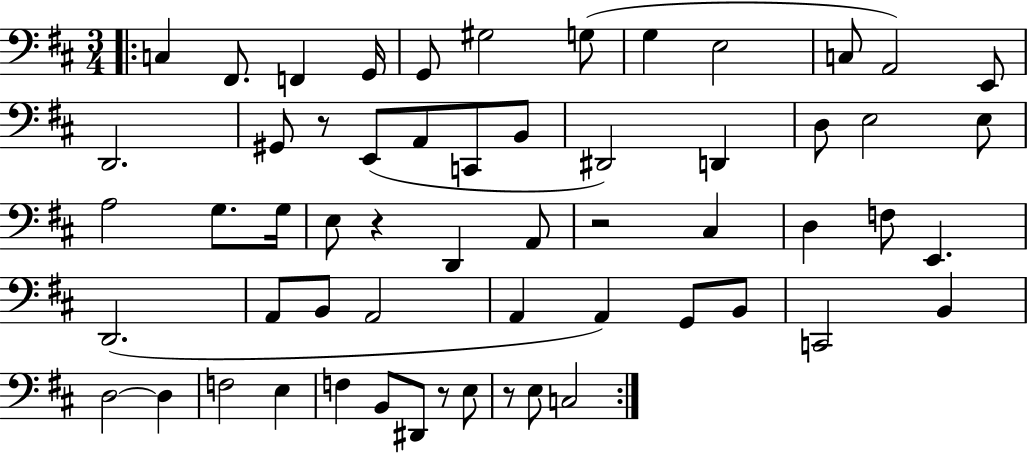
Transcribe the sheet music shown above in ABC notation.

X:1
T:
M:3/4
L:1/8
K:D clef=bass
|: =C,2 F,,3/2 =F,,2 G,,/2 | G,, ^G,4 (=G, | G,2 E,4 | =C, A,,4) E,, |
D,,6 | ^G,, z (E,, A,, =C,, B,, | ^D,,4) =D,,2 | D, E,4 E, |
A,4 G,3/2 G,/2 | E, z2 D,,2 A,, | z4 C,2 | D,2 =F, E,,3 |
(D,,6 | A,, B,, A,,4 | A,,2 A,,2) G,, B,, | =C,,4 B,,2 |
D,4- D,2 | =F,4 E,2 | =F,2 B,, ^D,, z E, | z E, =C,4 :|